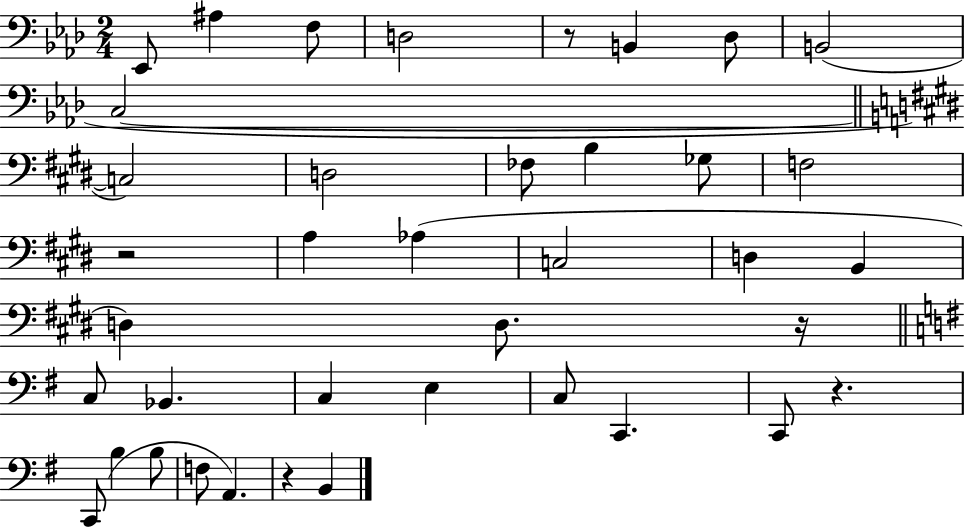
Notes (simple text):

Eb2/e A#3/q F3/e D3/h R/e B2/q Db3/e B2/h C3/h C3/h D3/h Fb3/e B3/q Gb3/e F3/h R/h A3/q Ab3/q C3/h D3/q B2/q D3/q D3/e. R/s C3/e Bb2/q. C3/q E3/q C3/e C2/q. C2/e R/q. C2/e B3/q B3/e F3/e A2/q. R/q B2/q